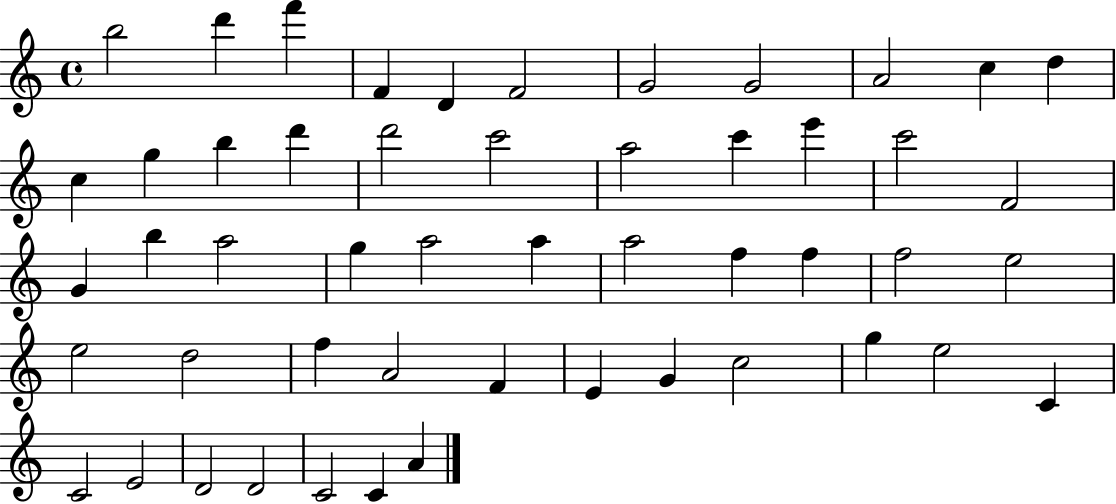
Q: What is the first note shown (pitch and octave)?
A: B5